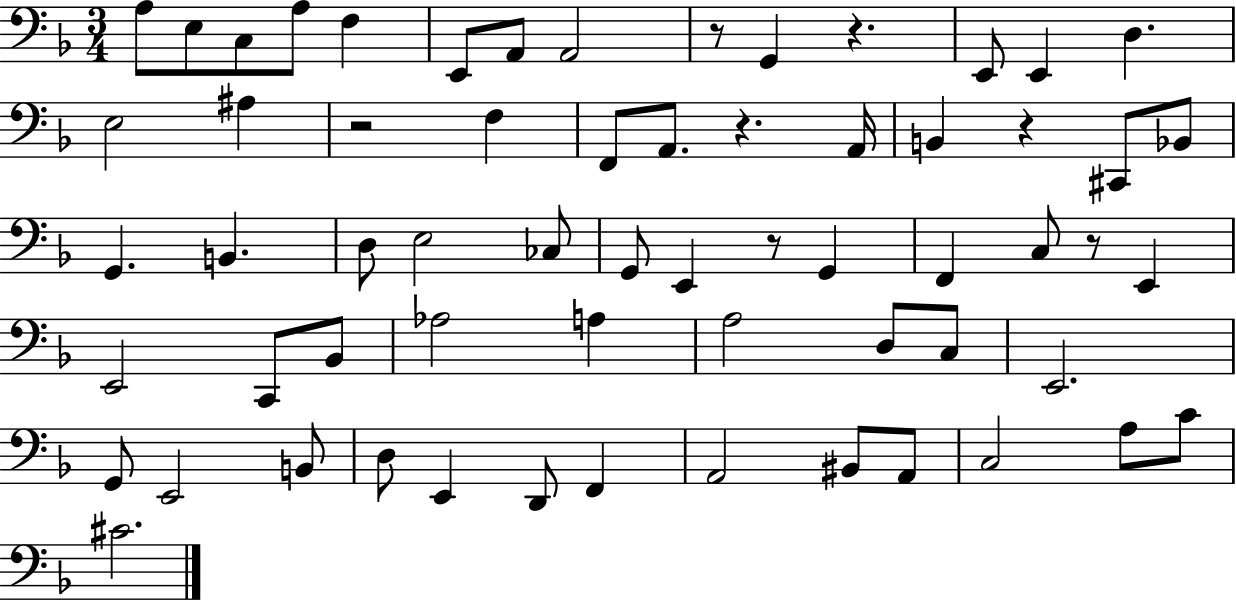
A3/e E3/e C3/e A3/e F3/q E2/e A2/e A2/h R/e G2/q R/q. E2/e E2/q D3/q. E3/h A#3/q R/h F3/q F2/e A2/e. R/q. A2/s B2/q R/q C#2/e Bb2/e G2/q. B2/q. D3/e E3/h Cb3/e G2/e E2/q R/e G2/q F2/q C3/e R/e E2/q E2/h C2/e Bb2/e Ab3/h A3/q A3/h D3/e C3/e E2/h. G2/e E2/h B2/e D3/e E2/q D2/e F2/q A2/h B#2/e A2/e C3/h A3/e C4/e C#4/h.